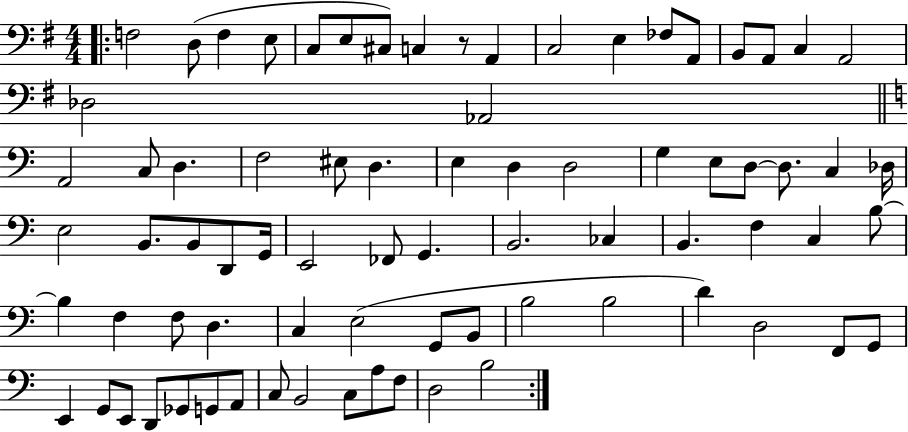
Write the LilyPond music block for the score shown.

{
  \clef bass
  \numericTimeSignature
  \time 4/4
  \key g \major
  \repeat volta 2 { \bar ".|:" f2 d8( f4 e8 | c8 e8 cis8) c4 r8 a,4 | c2 e4 fes8 a,8 | b,8 a,8 c4 a,2 | \break des2 aes,2 | \bar "||" \break \key c \major a,2 c8 d4. | f2 eis8 d4. | e4 d4 d2 | g4 e8 d8~ d8. c4 des16 | \break e2 b,8. b,8 d,8 g,16 | e,2 fes,8 g,4. | b,2. ces4 | b,4. f4 c4 b8~ | \break b4 f4 f8 d4. | c4 e2( g,8 b,8 | b2 b2 | d'4) d2 f,8 g,8 | \break e,4 g,8 e,8 d,8 ges,8 g,8 a,8 | c8 b,2 c8 a8 f8 | d2 b2 | }
}